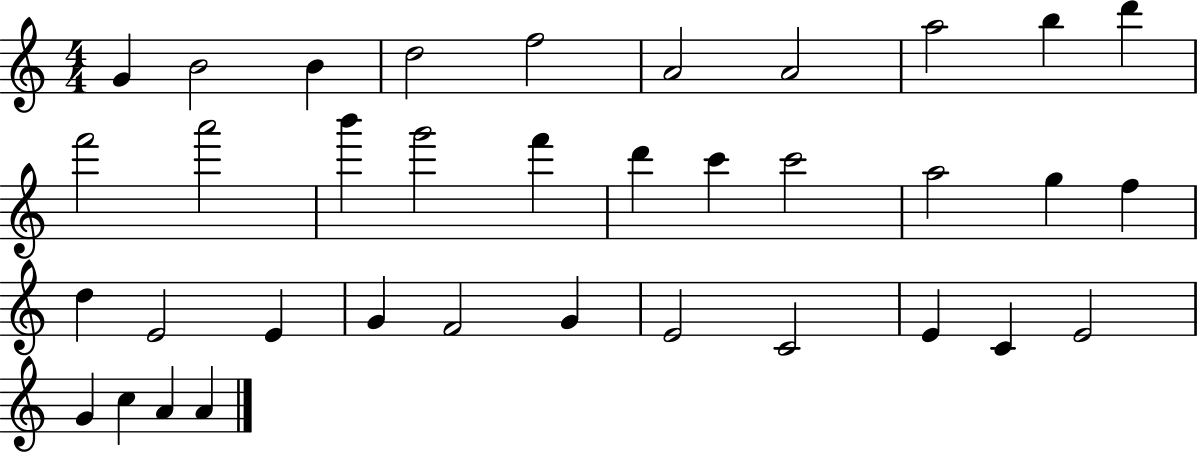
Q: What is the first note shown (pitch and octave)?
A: G4